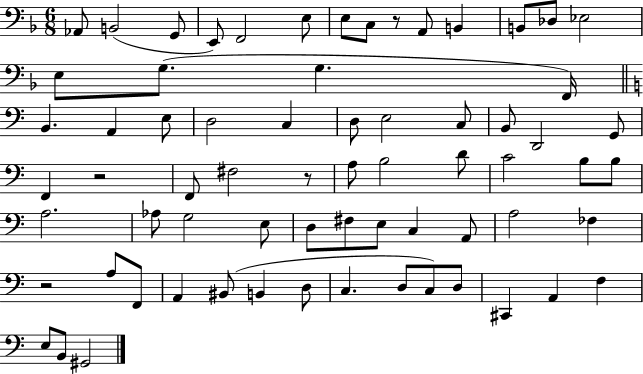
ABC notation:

X:1
T:
M:6/8
L:1/8
K:F clef=bass
_A,, (=B,,4 G,, | E,,) F,,4 E, | E, C, z A,, =B,,2 | =B,, _D, _E,4 |
E, (G,3/2 G,3 F,,/2) ||
K:Am clef=bass
B,,3 A,,2 E, | D,4 C,2 | D, E,4 C, | B,, D,,4 G,, |
F,,2 z4 | F,, ^F,4 z | A, B,4 D | C4 B, B, |
A,6 | _A, G,4 E, | D, ^F, E, C,2 A,, | A,4 _F,2 |
z4 A, F,, | A,,2 (^B,, =B,,2 D, | C,3 D, C,) D, | ^C,,2 A,,2 F,2 |
E, B,, ^G,,4 |]